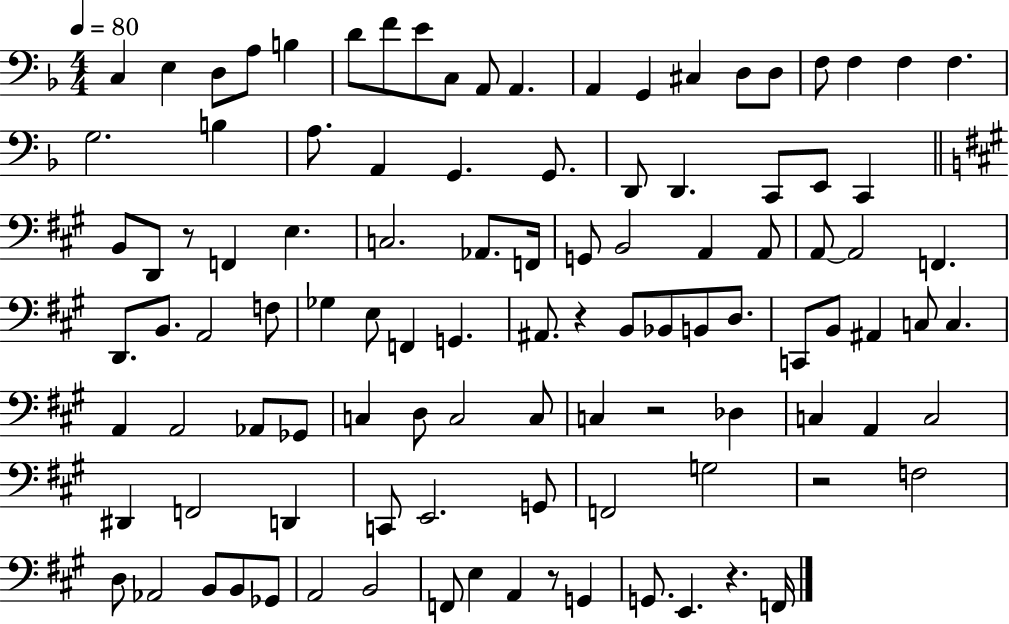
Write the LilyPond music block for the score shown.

{
  \clef bass
  \numericTimeSignature
  \time 4/4
  \key f \major
  \tempo 4 = 80
  c4 e4 d8 a8 b4 | d'8 f'8 e'8 c8 a,8 a,4. | a,4 g,4 cis4 d8 d8 | f8 f4 f4 f4. | \break g2. b4 | a8. a,4 g,4. g,8. | d,8 d,4. c,8 e,8 c,4 | \bar "||" \break \key a \major b,8 d,8 r8 f,4 e4. | c2. aes,8. f,16 | g,8 b,2 a,4 a,8 | a,8~ a,2 f,4. | \break d,8. b,8. a,2 f8 | ges4 e8 f,4 g,4. | ais,8. r4 b,8 bes,8 b,8 d8. | c,8 b,8 ais,4 c8 c4. | \break a,4 a,2 aes,8 ges,8 | c4 d8 c2 c8 | c4 r2 des4 | c4 a,4 c2 | \break dis,4 f,2 d,4 | c,8 e,2. g,8 | f,2 g2 | r2 f2 | \break d8 aes,2 b,8 b,8 ges,8 | a,2 b,2 | f,8 e4 a,4 r8 g,4 | g,8. e,4. r4. f,16 | \break \bar "|."
}